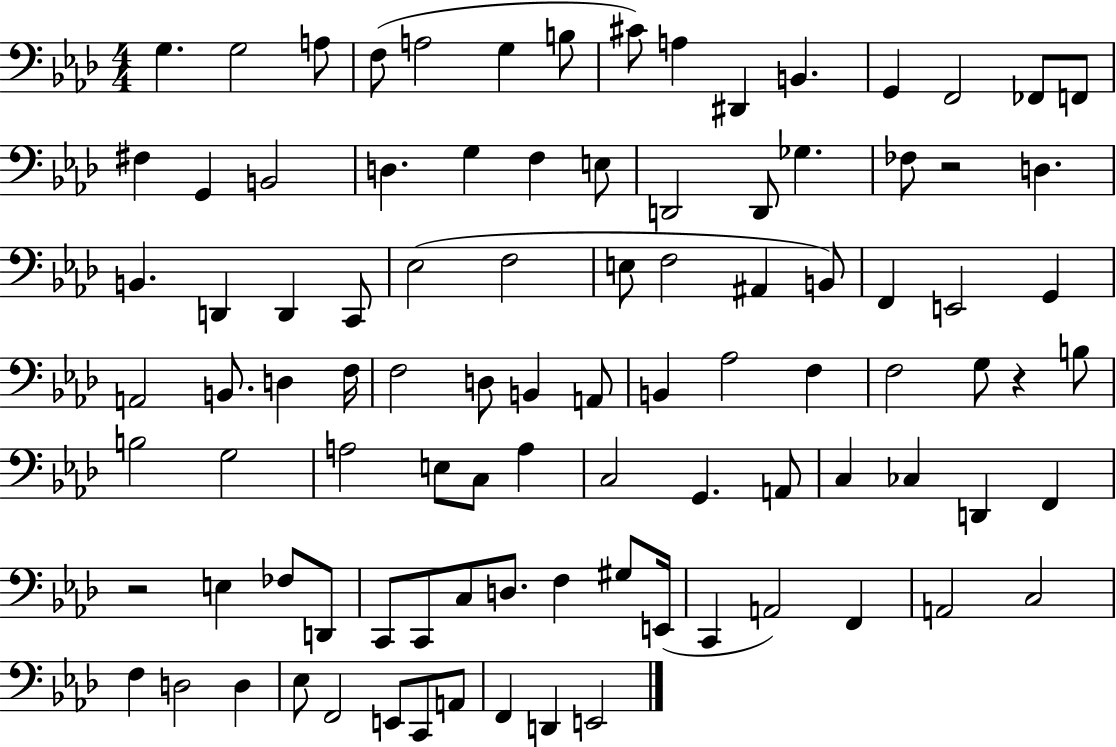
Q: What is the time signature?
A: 4/4